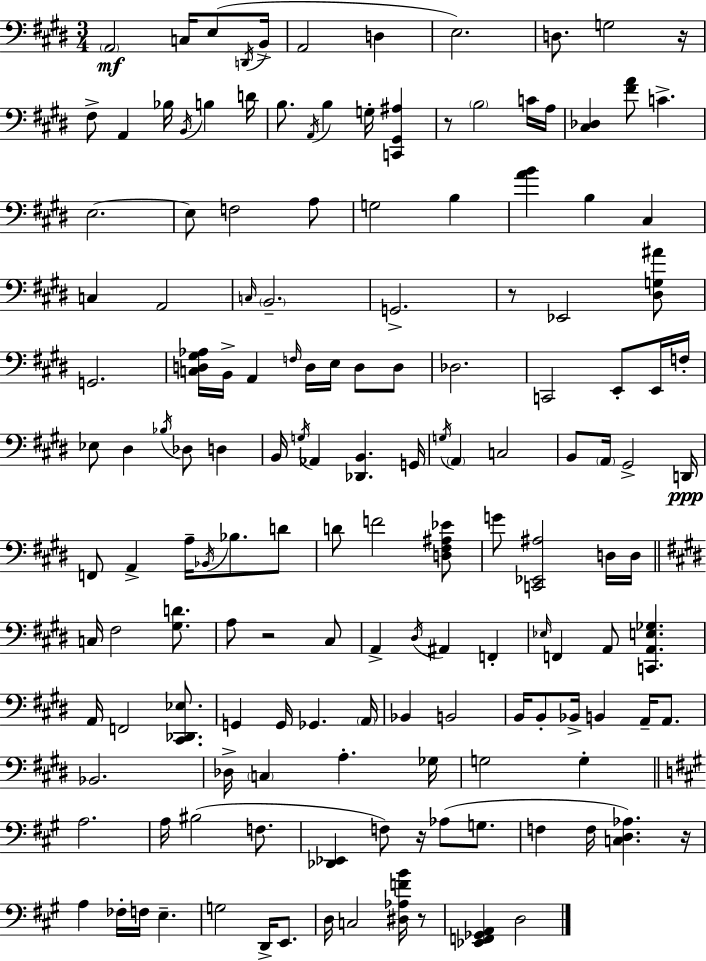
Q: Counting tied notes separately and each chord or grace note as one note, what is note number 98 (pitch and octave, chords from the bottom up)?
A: F2